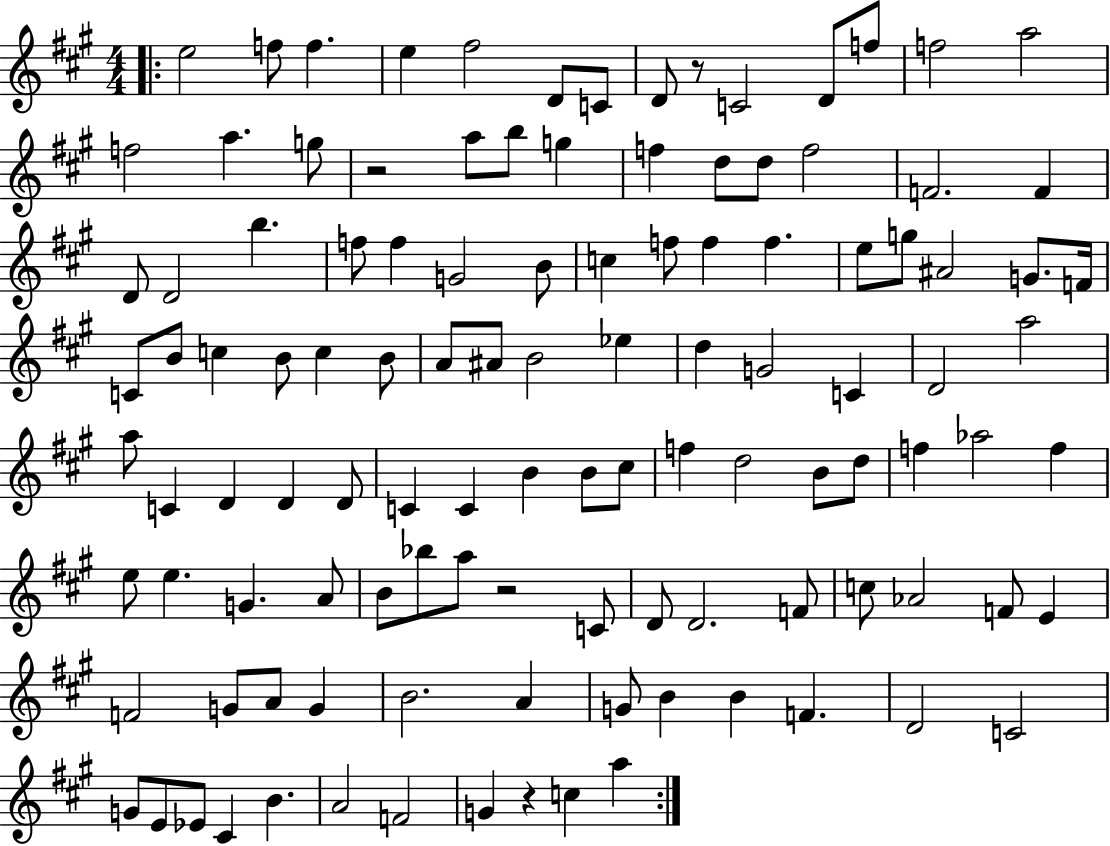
E5/h F5/e F5/q. E5/q F#5/h D4/e C4/e D4/e R/e C4/h D4/e F5/e F5/h A5/h F5/h A5/q. G5/e R/h A5/e B5/e G5/q F5/q D5/e D5/e F5/h F4/h. F4/q D4/e D4/h B5/q. F5/e F5/q G4/h B4/e C5/q F5/e F5/q F5/q. E5/e G5/e A#4/h G4/e. F4/s C4/e B4/e C5/q B4/e C5/q B4/e A4/e A#4/e B4/h Eb5/q D5/q G4/h C4/q D4/h A5/h A5/e C4/q D4/q D4/q D4/e C4/q C4/q B4/q B4/e C#5/e F5/q D5/h B4/e D5/e F5/q Ab5/h F5/q E5/e E5/q. G4/q. A4/e B4/e Bb5/e A5/e R/h C4/e D4/e D4/h. F4/e C5/e Ab4/h F4/e E4/q F4/h G4/e A4/e G4/q B4/h. A4/q G4/e B4/q B4/q F4/q. D4/h C4/h G4/e E4/e Eb4/e C#4/q B4/q. A4/h F4/h G4/q R/q C5/q A5/q